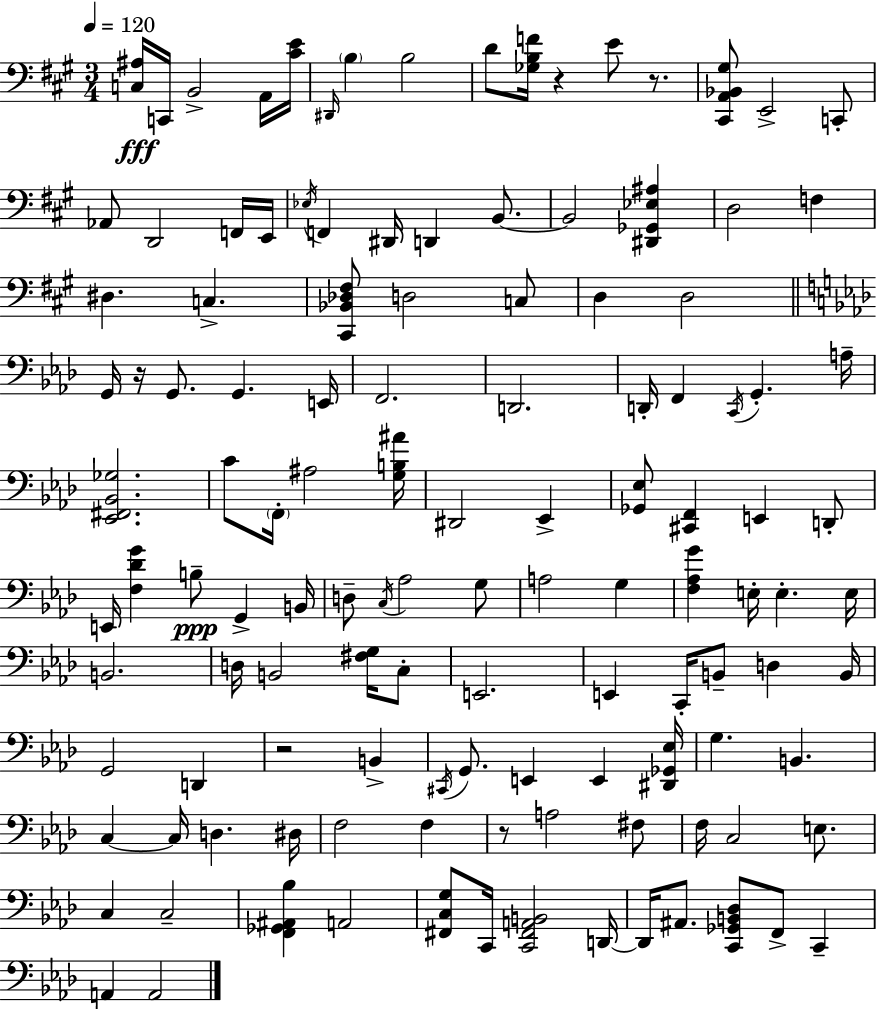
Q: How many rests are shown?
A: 5